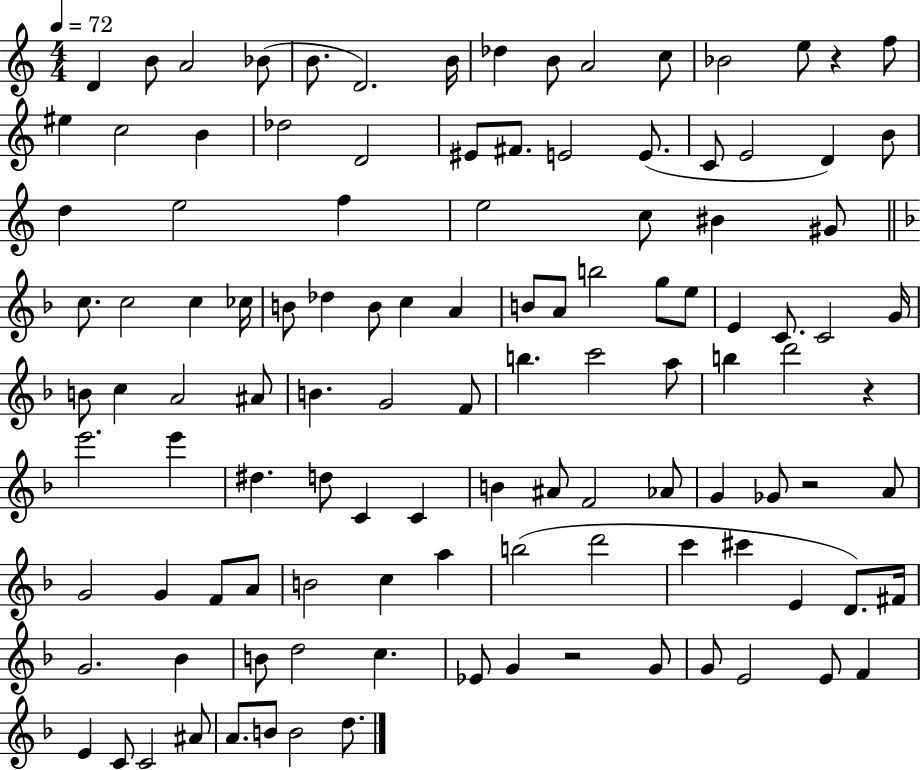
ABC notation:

X:1
T:
M:4/4
L:1/8
Q:1/4=72
K:C
D2 B A4 (_B | B3/2 D6) B/2 | _d2 B A4 c | _B4 e z2 f |
^e2 c4 B2 | _d4 =D4 | ^E ^F3/2 =E4 (=E3/2 | C E4 D2) B |
d2 e4 f2 | e4 c ^B2 ^G ||
K:F
c3/2 c4 c2 _c/2 | =B _d2 =B c2 A2 | =B A =b4 g e | E2 C3/2 C4 G/2 |
=B c2 A4 ^A | =B3 G4 F | =b3 c'4 a | =b2 d'4 z2 |
e'6 e'2 | ^d3 =d C2 C2 | =B2 ^A F4 _A | G2 _G z4 A |
G4 G2 F A | =B4 c2 a2 | (=b4 d'4 | c'2 ^c'2 E2 D3/2) ^F/2 |
G6 B2 | =B d4 c3 | _E G2 z4 G | G E4 E F2 |
E2 C C4 ^A | A3/2 =B =B4 d3/2 |]